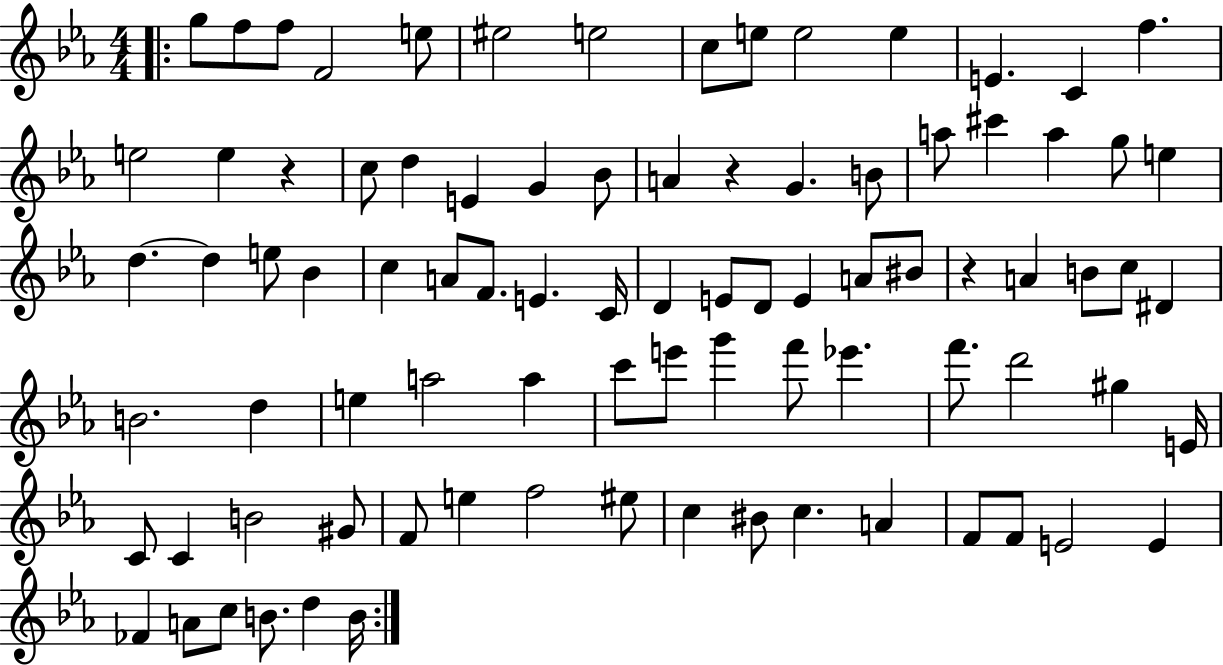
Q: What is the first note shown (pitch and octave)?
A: G5